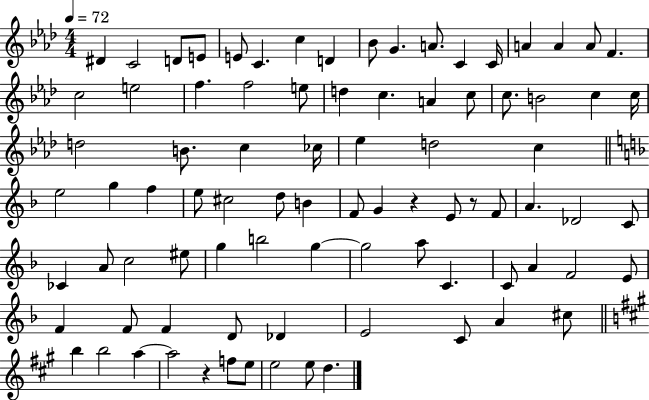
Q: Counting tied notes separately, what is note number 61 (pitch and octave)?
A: C4